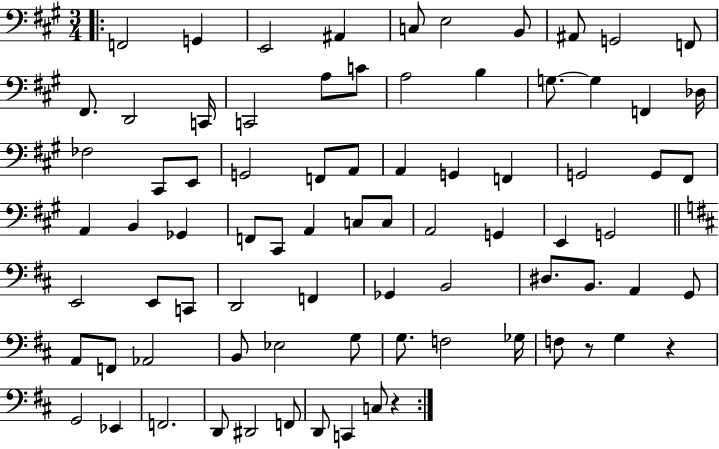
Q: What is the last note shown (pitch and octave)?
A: C3